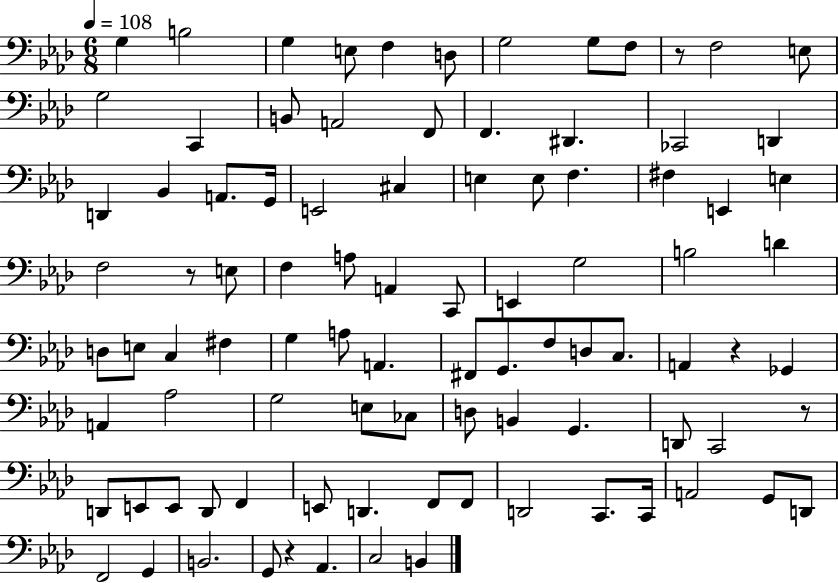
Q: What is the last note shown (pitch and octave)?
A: B2